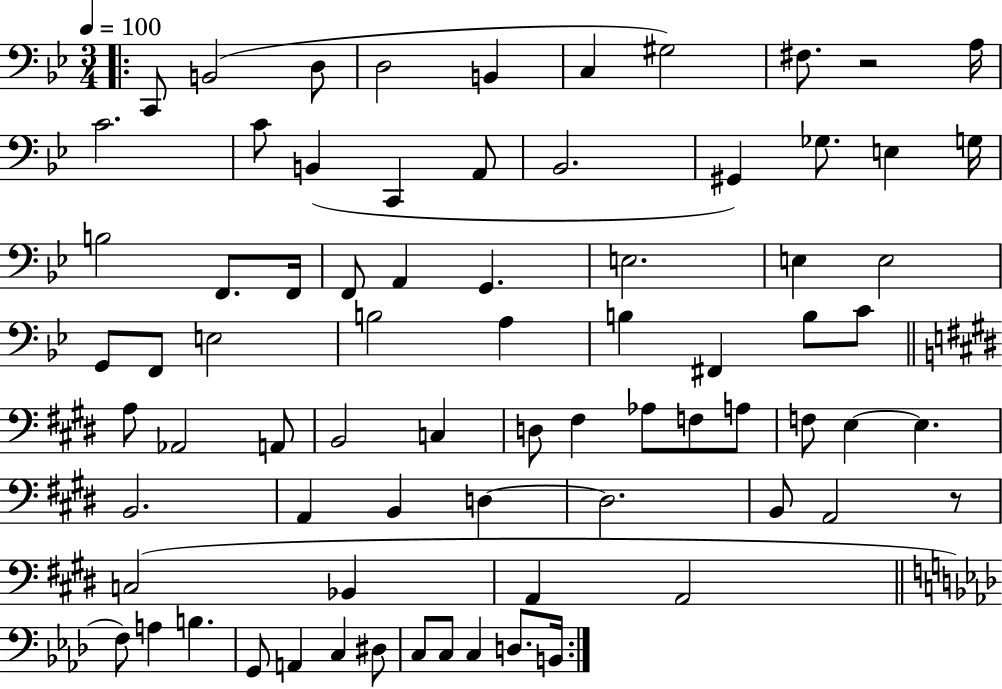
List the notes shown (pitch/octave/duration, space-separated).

C2/e B2/h D3/e D3/h B2/q C3/q G#3/h F#3/e. R/h A3/s C4/h. C4/e B2/q C2/q A2/e Bb2/h. G#2/q Gb3/e. E3/q G3/s B3/h F2/e. F2/s F2/e A2/q G2/q. E3/h. E3/q E3/h G2/e F2/e E3/h B3/h A3/q B3/q F#2/q B3/e C4/e A3/e Ab2/h A2/e B2/h C3/q D3/e F#3/q Ab3/e F3/e A3/e F3/e E3/q E3/q. B2/h. A2/q B2/q D3/q D3/h. B2/e A2/h R/e C3/h Bb2/q A2/q A2/h F3/e A3/q B3/q. G2/e A2/q C3/q D#3/e C3/e C3/e C3/q D3/e. B2/s